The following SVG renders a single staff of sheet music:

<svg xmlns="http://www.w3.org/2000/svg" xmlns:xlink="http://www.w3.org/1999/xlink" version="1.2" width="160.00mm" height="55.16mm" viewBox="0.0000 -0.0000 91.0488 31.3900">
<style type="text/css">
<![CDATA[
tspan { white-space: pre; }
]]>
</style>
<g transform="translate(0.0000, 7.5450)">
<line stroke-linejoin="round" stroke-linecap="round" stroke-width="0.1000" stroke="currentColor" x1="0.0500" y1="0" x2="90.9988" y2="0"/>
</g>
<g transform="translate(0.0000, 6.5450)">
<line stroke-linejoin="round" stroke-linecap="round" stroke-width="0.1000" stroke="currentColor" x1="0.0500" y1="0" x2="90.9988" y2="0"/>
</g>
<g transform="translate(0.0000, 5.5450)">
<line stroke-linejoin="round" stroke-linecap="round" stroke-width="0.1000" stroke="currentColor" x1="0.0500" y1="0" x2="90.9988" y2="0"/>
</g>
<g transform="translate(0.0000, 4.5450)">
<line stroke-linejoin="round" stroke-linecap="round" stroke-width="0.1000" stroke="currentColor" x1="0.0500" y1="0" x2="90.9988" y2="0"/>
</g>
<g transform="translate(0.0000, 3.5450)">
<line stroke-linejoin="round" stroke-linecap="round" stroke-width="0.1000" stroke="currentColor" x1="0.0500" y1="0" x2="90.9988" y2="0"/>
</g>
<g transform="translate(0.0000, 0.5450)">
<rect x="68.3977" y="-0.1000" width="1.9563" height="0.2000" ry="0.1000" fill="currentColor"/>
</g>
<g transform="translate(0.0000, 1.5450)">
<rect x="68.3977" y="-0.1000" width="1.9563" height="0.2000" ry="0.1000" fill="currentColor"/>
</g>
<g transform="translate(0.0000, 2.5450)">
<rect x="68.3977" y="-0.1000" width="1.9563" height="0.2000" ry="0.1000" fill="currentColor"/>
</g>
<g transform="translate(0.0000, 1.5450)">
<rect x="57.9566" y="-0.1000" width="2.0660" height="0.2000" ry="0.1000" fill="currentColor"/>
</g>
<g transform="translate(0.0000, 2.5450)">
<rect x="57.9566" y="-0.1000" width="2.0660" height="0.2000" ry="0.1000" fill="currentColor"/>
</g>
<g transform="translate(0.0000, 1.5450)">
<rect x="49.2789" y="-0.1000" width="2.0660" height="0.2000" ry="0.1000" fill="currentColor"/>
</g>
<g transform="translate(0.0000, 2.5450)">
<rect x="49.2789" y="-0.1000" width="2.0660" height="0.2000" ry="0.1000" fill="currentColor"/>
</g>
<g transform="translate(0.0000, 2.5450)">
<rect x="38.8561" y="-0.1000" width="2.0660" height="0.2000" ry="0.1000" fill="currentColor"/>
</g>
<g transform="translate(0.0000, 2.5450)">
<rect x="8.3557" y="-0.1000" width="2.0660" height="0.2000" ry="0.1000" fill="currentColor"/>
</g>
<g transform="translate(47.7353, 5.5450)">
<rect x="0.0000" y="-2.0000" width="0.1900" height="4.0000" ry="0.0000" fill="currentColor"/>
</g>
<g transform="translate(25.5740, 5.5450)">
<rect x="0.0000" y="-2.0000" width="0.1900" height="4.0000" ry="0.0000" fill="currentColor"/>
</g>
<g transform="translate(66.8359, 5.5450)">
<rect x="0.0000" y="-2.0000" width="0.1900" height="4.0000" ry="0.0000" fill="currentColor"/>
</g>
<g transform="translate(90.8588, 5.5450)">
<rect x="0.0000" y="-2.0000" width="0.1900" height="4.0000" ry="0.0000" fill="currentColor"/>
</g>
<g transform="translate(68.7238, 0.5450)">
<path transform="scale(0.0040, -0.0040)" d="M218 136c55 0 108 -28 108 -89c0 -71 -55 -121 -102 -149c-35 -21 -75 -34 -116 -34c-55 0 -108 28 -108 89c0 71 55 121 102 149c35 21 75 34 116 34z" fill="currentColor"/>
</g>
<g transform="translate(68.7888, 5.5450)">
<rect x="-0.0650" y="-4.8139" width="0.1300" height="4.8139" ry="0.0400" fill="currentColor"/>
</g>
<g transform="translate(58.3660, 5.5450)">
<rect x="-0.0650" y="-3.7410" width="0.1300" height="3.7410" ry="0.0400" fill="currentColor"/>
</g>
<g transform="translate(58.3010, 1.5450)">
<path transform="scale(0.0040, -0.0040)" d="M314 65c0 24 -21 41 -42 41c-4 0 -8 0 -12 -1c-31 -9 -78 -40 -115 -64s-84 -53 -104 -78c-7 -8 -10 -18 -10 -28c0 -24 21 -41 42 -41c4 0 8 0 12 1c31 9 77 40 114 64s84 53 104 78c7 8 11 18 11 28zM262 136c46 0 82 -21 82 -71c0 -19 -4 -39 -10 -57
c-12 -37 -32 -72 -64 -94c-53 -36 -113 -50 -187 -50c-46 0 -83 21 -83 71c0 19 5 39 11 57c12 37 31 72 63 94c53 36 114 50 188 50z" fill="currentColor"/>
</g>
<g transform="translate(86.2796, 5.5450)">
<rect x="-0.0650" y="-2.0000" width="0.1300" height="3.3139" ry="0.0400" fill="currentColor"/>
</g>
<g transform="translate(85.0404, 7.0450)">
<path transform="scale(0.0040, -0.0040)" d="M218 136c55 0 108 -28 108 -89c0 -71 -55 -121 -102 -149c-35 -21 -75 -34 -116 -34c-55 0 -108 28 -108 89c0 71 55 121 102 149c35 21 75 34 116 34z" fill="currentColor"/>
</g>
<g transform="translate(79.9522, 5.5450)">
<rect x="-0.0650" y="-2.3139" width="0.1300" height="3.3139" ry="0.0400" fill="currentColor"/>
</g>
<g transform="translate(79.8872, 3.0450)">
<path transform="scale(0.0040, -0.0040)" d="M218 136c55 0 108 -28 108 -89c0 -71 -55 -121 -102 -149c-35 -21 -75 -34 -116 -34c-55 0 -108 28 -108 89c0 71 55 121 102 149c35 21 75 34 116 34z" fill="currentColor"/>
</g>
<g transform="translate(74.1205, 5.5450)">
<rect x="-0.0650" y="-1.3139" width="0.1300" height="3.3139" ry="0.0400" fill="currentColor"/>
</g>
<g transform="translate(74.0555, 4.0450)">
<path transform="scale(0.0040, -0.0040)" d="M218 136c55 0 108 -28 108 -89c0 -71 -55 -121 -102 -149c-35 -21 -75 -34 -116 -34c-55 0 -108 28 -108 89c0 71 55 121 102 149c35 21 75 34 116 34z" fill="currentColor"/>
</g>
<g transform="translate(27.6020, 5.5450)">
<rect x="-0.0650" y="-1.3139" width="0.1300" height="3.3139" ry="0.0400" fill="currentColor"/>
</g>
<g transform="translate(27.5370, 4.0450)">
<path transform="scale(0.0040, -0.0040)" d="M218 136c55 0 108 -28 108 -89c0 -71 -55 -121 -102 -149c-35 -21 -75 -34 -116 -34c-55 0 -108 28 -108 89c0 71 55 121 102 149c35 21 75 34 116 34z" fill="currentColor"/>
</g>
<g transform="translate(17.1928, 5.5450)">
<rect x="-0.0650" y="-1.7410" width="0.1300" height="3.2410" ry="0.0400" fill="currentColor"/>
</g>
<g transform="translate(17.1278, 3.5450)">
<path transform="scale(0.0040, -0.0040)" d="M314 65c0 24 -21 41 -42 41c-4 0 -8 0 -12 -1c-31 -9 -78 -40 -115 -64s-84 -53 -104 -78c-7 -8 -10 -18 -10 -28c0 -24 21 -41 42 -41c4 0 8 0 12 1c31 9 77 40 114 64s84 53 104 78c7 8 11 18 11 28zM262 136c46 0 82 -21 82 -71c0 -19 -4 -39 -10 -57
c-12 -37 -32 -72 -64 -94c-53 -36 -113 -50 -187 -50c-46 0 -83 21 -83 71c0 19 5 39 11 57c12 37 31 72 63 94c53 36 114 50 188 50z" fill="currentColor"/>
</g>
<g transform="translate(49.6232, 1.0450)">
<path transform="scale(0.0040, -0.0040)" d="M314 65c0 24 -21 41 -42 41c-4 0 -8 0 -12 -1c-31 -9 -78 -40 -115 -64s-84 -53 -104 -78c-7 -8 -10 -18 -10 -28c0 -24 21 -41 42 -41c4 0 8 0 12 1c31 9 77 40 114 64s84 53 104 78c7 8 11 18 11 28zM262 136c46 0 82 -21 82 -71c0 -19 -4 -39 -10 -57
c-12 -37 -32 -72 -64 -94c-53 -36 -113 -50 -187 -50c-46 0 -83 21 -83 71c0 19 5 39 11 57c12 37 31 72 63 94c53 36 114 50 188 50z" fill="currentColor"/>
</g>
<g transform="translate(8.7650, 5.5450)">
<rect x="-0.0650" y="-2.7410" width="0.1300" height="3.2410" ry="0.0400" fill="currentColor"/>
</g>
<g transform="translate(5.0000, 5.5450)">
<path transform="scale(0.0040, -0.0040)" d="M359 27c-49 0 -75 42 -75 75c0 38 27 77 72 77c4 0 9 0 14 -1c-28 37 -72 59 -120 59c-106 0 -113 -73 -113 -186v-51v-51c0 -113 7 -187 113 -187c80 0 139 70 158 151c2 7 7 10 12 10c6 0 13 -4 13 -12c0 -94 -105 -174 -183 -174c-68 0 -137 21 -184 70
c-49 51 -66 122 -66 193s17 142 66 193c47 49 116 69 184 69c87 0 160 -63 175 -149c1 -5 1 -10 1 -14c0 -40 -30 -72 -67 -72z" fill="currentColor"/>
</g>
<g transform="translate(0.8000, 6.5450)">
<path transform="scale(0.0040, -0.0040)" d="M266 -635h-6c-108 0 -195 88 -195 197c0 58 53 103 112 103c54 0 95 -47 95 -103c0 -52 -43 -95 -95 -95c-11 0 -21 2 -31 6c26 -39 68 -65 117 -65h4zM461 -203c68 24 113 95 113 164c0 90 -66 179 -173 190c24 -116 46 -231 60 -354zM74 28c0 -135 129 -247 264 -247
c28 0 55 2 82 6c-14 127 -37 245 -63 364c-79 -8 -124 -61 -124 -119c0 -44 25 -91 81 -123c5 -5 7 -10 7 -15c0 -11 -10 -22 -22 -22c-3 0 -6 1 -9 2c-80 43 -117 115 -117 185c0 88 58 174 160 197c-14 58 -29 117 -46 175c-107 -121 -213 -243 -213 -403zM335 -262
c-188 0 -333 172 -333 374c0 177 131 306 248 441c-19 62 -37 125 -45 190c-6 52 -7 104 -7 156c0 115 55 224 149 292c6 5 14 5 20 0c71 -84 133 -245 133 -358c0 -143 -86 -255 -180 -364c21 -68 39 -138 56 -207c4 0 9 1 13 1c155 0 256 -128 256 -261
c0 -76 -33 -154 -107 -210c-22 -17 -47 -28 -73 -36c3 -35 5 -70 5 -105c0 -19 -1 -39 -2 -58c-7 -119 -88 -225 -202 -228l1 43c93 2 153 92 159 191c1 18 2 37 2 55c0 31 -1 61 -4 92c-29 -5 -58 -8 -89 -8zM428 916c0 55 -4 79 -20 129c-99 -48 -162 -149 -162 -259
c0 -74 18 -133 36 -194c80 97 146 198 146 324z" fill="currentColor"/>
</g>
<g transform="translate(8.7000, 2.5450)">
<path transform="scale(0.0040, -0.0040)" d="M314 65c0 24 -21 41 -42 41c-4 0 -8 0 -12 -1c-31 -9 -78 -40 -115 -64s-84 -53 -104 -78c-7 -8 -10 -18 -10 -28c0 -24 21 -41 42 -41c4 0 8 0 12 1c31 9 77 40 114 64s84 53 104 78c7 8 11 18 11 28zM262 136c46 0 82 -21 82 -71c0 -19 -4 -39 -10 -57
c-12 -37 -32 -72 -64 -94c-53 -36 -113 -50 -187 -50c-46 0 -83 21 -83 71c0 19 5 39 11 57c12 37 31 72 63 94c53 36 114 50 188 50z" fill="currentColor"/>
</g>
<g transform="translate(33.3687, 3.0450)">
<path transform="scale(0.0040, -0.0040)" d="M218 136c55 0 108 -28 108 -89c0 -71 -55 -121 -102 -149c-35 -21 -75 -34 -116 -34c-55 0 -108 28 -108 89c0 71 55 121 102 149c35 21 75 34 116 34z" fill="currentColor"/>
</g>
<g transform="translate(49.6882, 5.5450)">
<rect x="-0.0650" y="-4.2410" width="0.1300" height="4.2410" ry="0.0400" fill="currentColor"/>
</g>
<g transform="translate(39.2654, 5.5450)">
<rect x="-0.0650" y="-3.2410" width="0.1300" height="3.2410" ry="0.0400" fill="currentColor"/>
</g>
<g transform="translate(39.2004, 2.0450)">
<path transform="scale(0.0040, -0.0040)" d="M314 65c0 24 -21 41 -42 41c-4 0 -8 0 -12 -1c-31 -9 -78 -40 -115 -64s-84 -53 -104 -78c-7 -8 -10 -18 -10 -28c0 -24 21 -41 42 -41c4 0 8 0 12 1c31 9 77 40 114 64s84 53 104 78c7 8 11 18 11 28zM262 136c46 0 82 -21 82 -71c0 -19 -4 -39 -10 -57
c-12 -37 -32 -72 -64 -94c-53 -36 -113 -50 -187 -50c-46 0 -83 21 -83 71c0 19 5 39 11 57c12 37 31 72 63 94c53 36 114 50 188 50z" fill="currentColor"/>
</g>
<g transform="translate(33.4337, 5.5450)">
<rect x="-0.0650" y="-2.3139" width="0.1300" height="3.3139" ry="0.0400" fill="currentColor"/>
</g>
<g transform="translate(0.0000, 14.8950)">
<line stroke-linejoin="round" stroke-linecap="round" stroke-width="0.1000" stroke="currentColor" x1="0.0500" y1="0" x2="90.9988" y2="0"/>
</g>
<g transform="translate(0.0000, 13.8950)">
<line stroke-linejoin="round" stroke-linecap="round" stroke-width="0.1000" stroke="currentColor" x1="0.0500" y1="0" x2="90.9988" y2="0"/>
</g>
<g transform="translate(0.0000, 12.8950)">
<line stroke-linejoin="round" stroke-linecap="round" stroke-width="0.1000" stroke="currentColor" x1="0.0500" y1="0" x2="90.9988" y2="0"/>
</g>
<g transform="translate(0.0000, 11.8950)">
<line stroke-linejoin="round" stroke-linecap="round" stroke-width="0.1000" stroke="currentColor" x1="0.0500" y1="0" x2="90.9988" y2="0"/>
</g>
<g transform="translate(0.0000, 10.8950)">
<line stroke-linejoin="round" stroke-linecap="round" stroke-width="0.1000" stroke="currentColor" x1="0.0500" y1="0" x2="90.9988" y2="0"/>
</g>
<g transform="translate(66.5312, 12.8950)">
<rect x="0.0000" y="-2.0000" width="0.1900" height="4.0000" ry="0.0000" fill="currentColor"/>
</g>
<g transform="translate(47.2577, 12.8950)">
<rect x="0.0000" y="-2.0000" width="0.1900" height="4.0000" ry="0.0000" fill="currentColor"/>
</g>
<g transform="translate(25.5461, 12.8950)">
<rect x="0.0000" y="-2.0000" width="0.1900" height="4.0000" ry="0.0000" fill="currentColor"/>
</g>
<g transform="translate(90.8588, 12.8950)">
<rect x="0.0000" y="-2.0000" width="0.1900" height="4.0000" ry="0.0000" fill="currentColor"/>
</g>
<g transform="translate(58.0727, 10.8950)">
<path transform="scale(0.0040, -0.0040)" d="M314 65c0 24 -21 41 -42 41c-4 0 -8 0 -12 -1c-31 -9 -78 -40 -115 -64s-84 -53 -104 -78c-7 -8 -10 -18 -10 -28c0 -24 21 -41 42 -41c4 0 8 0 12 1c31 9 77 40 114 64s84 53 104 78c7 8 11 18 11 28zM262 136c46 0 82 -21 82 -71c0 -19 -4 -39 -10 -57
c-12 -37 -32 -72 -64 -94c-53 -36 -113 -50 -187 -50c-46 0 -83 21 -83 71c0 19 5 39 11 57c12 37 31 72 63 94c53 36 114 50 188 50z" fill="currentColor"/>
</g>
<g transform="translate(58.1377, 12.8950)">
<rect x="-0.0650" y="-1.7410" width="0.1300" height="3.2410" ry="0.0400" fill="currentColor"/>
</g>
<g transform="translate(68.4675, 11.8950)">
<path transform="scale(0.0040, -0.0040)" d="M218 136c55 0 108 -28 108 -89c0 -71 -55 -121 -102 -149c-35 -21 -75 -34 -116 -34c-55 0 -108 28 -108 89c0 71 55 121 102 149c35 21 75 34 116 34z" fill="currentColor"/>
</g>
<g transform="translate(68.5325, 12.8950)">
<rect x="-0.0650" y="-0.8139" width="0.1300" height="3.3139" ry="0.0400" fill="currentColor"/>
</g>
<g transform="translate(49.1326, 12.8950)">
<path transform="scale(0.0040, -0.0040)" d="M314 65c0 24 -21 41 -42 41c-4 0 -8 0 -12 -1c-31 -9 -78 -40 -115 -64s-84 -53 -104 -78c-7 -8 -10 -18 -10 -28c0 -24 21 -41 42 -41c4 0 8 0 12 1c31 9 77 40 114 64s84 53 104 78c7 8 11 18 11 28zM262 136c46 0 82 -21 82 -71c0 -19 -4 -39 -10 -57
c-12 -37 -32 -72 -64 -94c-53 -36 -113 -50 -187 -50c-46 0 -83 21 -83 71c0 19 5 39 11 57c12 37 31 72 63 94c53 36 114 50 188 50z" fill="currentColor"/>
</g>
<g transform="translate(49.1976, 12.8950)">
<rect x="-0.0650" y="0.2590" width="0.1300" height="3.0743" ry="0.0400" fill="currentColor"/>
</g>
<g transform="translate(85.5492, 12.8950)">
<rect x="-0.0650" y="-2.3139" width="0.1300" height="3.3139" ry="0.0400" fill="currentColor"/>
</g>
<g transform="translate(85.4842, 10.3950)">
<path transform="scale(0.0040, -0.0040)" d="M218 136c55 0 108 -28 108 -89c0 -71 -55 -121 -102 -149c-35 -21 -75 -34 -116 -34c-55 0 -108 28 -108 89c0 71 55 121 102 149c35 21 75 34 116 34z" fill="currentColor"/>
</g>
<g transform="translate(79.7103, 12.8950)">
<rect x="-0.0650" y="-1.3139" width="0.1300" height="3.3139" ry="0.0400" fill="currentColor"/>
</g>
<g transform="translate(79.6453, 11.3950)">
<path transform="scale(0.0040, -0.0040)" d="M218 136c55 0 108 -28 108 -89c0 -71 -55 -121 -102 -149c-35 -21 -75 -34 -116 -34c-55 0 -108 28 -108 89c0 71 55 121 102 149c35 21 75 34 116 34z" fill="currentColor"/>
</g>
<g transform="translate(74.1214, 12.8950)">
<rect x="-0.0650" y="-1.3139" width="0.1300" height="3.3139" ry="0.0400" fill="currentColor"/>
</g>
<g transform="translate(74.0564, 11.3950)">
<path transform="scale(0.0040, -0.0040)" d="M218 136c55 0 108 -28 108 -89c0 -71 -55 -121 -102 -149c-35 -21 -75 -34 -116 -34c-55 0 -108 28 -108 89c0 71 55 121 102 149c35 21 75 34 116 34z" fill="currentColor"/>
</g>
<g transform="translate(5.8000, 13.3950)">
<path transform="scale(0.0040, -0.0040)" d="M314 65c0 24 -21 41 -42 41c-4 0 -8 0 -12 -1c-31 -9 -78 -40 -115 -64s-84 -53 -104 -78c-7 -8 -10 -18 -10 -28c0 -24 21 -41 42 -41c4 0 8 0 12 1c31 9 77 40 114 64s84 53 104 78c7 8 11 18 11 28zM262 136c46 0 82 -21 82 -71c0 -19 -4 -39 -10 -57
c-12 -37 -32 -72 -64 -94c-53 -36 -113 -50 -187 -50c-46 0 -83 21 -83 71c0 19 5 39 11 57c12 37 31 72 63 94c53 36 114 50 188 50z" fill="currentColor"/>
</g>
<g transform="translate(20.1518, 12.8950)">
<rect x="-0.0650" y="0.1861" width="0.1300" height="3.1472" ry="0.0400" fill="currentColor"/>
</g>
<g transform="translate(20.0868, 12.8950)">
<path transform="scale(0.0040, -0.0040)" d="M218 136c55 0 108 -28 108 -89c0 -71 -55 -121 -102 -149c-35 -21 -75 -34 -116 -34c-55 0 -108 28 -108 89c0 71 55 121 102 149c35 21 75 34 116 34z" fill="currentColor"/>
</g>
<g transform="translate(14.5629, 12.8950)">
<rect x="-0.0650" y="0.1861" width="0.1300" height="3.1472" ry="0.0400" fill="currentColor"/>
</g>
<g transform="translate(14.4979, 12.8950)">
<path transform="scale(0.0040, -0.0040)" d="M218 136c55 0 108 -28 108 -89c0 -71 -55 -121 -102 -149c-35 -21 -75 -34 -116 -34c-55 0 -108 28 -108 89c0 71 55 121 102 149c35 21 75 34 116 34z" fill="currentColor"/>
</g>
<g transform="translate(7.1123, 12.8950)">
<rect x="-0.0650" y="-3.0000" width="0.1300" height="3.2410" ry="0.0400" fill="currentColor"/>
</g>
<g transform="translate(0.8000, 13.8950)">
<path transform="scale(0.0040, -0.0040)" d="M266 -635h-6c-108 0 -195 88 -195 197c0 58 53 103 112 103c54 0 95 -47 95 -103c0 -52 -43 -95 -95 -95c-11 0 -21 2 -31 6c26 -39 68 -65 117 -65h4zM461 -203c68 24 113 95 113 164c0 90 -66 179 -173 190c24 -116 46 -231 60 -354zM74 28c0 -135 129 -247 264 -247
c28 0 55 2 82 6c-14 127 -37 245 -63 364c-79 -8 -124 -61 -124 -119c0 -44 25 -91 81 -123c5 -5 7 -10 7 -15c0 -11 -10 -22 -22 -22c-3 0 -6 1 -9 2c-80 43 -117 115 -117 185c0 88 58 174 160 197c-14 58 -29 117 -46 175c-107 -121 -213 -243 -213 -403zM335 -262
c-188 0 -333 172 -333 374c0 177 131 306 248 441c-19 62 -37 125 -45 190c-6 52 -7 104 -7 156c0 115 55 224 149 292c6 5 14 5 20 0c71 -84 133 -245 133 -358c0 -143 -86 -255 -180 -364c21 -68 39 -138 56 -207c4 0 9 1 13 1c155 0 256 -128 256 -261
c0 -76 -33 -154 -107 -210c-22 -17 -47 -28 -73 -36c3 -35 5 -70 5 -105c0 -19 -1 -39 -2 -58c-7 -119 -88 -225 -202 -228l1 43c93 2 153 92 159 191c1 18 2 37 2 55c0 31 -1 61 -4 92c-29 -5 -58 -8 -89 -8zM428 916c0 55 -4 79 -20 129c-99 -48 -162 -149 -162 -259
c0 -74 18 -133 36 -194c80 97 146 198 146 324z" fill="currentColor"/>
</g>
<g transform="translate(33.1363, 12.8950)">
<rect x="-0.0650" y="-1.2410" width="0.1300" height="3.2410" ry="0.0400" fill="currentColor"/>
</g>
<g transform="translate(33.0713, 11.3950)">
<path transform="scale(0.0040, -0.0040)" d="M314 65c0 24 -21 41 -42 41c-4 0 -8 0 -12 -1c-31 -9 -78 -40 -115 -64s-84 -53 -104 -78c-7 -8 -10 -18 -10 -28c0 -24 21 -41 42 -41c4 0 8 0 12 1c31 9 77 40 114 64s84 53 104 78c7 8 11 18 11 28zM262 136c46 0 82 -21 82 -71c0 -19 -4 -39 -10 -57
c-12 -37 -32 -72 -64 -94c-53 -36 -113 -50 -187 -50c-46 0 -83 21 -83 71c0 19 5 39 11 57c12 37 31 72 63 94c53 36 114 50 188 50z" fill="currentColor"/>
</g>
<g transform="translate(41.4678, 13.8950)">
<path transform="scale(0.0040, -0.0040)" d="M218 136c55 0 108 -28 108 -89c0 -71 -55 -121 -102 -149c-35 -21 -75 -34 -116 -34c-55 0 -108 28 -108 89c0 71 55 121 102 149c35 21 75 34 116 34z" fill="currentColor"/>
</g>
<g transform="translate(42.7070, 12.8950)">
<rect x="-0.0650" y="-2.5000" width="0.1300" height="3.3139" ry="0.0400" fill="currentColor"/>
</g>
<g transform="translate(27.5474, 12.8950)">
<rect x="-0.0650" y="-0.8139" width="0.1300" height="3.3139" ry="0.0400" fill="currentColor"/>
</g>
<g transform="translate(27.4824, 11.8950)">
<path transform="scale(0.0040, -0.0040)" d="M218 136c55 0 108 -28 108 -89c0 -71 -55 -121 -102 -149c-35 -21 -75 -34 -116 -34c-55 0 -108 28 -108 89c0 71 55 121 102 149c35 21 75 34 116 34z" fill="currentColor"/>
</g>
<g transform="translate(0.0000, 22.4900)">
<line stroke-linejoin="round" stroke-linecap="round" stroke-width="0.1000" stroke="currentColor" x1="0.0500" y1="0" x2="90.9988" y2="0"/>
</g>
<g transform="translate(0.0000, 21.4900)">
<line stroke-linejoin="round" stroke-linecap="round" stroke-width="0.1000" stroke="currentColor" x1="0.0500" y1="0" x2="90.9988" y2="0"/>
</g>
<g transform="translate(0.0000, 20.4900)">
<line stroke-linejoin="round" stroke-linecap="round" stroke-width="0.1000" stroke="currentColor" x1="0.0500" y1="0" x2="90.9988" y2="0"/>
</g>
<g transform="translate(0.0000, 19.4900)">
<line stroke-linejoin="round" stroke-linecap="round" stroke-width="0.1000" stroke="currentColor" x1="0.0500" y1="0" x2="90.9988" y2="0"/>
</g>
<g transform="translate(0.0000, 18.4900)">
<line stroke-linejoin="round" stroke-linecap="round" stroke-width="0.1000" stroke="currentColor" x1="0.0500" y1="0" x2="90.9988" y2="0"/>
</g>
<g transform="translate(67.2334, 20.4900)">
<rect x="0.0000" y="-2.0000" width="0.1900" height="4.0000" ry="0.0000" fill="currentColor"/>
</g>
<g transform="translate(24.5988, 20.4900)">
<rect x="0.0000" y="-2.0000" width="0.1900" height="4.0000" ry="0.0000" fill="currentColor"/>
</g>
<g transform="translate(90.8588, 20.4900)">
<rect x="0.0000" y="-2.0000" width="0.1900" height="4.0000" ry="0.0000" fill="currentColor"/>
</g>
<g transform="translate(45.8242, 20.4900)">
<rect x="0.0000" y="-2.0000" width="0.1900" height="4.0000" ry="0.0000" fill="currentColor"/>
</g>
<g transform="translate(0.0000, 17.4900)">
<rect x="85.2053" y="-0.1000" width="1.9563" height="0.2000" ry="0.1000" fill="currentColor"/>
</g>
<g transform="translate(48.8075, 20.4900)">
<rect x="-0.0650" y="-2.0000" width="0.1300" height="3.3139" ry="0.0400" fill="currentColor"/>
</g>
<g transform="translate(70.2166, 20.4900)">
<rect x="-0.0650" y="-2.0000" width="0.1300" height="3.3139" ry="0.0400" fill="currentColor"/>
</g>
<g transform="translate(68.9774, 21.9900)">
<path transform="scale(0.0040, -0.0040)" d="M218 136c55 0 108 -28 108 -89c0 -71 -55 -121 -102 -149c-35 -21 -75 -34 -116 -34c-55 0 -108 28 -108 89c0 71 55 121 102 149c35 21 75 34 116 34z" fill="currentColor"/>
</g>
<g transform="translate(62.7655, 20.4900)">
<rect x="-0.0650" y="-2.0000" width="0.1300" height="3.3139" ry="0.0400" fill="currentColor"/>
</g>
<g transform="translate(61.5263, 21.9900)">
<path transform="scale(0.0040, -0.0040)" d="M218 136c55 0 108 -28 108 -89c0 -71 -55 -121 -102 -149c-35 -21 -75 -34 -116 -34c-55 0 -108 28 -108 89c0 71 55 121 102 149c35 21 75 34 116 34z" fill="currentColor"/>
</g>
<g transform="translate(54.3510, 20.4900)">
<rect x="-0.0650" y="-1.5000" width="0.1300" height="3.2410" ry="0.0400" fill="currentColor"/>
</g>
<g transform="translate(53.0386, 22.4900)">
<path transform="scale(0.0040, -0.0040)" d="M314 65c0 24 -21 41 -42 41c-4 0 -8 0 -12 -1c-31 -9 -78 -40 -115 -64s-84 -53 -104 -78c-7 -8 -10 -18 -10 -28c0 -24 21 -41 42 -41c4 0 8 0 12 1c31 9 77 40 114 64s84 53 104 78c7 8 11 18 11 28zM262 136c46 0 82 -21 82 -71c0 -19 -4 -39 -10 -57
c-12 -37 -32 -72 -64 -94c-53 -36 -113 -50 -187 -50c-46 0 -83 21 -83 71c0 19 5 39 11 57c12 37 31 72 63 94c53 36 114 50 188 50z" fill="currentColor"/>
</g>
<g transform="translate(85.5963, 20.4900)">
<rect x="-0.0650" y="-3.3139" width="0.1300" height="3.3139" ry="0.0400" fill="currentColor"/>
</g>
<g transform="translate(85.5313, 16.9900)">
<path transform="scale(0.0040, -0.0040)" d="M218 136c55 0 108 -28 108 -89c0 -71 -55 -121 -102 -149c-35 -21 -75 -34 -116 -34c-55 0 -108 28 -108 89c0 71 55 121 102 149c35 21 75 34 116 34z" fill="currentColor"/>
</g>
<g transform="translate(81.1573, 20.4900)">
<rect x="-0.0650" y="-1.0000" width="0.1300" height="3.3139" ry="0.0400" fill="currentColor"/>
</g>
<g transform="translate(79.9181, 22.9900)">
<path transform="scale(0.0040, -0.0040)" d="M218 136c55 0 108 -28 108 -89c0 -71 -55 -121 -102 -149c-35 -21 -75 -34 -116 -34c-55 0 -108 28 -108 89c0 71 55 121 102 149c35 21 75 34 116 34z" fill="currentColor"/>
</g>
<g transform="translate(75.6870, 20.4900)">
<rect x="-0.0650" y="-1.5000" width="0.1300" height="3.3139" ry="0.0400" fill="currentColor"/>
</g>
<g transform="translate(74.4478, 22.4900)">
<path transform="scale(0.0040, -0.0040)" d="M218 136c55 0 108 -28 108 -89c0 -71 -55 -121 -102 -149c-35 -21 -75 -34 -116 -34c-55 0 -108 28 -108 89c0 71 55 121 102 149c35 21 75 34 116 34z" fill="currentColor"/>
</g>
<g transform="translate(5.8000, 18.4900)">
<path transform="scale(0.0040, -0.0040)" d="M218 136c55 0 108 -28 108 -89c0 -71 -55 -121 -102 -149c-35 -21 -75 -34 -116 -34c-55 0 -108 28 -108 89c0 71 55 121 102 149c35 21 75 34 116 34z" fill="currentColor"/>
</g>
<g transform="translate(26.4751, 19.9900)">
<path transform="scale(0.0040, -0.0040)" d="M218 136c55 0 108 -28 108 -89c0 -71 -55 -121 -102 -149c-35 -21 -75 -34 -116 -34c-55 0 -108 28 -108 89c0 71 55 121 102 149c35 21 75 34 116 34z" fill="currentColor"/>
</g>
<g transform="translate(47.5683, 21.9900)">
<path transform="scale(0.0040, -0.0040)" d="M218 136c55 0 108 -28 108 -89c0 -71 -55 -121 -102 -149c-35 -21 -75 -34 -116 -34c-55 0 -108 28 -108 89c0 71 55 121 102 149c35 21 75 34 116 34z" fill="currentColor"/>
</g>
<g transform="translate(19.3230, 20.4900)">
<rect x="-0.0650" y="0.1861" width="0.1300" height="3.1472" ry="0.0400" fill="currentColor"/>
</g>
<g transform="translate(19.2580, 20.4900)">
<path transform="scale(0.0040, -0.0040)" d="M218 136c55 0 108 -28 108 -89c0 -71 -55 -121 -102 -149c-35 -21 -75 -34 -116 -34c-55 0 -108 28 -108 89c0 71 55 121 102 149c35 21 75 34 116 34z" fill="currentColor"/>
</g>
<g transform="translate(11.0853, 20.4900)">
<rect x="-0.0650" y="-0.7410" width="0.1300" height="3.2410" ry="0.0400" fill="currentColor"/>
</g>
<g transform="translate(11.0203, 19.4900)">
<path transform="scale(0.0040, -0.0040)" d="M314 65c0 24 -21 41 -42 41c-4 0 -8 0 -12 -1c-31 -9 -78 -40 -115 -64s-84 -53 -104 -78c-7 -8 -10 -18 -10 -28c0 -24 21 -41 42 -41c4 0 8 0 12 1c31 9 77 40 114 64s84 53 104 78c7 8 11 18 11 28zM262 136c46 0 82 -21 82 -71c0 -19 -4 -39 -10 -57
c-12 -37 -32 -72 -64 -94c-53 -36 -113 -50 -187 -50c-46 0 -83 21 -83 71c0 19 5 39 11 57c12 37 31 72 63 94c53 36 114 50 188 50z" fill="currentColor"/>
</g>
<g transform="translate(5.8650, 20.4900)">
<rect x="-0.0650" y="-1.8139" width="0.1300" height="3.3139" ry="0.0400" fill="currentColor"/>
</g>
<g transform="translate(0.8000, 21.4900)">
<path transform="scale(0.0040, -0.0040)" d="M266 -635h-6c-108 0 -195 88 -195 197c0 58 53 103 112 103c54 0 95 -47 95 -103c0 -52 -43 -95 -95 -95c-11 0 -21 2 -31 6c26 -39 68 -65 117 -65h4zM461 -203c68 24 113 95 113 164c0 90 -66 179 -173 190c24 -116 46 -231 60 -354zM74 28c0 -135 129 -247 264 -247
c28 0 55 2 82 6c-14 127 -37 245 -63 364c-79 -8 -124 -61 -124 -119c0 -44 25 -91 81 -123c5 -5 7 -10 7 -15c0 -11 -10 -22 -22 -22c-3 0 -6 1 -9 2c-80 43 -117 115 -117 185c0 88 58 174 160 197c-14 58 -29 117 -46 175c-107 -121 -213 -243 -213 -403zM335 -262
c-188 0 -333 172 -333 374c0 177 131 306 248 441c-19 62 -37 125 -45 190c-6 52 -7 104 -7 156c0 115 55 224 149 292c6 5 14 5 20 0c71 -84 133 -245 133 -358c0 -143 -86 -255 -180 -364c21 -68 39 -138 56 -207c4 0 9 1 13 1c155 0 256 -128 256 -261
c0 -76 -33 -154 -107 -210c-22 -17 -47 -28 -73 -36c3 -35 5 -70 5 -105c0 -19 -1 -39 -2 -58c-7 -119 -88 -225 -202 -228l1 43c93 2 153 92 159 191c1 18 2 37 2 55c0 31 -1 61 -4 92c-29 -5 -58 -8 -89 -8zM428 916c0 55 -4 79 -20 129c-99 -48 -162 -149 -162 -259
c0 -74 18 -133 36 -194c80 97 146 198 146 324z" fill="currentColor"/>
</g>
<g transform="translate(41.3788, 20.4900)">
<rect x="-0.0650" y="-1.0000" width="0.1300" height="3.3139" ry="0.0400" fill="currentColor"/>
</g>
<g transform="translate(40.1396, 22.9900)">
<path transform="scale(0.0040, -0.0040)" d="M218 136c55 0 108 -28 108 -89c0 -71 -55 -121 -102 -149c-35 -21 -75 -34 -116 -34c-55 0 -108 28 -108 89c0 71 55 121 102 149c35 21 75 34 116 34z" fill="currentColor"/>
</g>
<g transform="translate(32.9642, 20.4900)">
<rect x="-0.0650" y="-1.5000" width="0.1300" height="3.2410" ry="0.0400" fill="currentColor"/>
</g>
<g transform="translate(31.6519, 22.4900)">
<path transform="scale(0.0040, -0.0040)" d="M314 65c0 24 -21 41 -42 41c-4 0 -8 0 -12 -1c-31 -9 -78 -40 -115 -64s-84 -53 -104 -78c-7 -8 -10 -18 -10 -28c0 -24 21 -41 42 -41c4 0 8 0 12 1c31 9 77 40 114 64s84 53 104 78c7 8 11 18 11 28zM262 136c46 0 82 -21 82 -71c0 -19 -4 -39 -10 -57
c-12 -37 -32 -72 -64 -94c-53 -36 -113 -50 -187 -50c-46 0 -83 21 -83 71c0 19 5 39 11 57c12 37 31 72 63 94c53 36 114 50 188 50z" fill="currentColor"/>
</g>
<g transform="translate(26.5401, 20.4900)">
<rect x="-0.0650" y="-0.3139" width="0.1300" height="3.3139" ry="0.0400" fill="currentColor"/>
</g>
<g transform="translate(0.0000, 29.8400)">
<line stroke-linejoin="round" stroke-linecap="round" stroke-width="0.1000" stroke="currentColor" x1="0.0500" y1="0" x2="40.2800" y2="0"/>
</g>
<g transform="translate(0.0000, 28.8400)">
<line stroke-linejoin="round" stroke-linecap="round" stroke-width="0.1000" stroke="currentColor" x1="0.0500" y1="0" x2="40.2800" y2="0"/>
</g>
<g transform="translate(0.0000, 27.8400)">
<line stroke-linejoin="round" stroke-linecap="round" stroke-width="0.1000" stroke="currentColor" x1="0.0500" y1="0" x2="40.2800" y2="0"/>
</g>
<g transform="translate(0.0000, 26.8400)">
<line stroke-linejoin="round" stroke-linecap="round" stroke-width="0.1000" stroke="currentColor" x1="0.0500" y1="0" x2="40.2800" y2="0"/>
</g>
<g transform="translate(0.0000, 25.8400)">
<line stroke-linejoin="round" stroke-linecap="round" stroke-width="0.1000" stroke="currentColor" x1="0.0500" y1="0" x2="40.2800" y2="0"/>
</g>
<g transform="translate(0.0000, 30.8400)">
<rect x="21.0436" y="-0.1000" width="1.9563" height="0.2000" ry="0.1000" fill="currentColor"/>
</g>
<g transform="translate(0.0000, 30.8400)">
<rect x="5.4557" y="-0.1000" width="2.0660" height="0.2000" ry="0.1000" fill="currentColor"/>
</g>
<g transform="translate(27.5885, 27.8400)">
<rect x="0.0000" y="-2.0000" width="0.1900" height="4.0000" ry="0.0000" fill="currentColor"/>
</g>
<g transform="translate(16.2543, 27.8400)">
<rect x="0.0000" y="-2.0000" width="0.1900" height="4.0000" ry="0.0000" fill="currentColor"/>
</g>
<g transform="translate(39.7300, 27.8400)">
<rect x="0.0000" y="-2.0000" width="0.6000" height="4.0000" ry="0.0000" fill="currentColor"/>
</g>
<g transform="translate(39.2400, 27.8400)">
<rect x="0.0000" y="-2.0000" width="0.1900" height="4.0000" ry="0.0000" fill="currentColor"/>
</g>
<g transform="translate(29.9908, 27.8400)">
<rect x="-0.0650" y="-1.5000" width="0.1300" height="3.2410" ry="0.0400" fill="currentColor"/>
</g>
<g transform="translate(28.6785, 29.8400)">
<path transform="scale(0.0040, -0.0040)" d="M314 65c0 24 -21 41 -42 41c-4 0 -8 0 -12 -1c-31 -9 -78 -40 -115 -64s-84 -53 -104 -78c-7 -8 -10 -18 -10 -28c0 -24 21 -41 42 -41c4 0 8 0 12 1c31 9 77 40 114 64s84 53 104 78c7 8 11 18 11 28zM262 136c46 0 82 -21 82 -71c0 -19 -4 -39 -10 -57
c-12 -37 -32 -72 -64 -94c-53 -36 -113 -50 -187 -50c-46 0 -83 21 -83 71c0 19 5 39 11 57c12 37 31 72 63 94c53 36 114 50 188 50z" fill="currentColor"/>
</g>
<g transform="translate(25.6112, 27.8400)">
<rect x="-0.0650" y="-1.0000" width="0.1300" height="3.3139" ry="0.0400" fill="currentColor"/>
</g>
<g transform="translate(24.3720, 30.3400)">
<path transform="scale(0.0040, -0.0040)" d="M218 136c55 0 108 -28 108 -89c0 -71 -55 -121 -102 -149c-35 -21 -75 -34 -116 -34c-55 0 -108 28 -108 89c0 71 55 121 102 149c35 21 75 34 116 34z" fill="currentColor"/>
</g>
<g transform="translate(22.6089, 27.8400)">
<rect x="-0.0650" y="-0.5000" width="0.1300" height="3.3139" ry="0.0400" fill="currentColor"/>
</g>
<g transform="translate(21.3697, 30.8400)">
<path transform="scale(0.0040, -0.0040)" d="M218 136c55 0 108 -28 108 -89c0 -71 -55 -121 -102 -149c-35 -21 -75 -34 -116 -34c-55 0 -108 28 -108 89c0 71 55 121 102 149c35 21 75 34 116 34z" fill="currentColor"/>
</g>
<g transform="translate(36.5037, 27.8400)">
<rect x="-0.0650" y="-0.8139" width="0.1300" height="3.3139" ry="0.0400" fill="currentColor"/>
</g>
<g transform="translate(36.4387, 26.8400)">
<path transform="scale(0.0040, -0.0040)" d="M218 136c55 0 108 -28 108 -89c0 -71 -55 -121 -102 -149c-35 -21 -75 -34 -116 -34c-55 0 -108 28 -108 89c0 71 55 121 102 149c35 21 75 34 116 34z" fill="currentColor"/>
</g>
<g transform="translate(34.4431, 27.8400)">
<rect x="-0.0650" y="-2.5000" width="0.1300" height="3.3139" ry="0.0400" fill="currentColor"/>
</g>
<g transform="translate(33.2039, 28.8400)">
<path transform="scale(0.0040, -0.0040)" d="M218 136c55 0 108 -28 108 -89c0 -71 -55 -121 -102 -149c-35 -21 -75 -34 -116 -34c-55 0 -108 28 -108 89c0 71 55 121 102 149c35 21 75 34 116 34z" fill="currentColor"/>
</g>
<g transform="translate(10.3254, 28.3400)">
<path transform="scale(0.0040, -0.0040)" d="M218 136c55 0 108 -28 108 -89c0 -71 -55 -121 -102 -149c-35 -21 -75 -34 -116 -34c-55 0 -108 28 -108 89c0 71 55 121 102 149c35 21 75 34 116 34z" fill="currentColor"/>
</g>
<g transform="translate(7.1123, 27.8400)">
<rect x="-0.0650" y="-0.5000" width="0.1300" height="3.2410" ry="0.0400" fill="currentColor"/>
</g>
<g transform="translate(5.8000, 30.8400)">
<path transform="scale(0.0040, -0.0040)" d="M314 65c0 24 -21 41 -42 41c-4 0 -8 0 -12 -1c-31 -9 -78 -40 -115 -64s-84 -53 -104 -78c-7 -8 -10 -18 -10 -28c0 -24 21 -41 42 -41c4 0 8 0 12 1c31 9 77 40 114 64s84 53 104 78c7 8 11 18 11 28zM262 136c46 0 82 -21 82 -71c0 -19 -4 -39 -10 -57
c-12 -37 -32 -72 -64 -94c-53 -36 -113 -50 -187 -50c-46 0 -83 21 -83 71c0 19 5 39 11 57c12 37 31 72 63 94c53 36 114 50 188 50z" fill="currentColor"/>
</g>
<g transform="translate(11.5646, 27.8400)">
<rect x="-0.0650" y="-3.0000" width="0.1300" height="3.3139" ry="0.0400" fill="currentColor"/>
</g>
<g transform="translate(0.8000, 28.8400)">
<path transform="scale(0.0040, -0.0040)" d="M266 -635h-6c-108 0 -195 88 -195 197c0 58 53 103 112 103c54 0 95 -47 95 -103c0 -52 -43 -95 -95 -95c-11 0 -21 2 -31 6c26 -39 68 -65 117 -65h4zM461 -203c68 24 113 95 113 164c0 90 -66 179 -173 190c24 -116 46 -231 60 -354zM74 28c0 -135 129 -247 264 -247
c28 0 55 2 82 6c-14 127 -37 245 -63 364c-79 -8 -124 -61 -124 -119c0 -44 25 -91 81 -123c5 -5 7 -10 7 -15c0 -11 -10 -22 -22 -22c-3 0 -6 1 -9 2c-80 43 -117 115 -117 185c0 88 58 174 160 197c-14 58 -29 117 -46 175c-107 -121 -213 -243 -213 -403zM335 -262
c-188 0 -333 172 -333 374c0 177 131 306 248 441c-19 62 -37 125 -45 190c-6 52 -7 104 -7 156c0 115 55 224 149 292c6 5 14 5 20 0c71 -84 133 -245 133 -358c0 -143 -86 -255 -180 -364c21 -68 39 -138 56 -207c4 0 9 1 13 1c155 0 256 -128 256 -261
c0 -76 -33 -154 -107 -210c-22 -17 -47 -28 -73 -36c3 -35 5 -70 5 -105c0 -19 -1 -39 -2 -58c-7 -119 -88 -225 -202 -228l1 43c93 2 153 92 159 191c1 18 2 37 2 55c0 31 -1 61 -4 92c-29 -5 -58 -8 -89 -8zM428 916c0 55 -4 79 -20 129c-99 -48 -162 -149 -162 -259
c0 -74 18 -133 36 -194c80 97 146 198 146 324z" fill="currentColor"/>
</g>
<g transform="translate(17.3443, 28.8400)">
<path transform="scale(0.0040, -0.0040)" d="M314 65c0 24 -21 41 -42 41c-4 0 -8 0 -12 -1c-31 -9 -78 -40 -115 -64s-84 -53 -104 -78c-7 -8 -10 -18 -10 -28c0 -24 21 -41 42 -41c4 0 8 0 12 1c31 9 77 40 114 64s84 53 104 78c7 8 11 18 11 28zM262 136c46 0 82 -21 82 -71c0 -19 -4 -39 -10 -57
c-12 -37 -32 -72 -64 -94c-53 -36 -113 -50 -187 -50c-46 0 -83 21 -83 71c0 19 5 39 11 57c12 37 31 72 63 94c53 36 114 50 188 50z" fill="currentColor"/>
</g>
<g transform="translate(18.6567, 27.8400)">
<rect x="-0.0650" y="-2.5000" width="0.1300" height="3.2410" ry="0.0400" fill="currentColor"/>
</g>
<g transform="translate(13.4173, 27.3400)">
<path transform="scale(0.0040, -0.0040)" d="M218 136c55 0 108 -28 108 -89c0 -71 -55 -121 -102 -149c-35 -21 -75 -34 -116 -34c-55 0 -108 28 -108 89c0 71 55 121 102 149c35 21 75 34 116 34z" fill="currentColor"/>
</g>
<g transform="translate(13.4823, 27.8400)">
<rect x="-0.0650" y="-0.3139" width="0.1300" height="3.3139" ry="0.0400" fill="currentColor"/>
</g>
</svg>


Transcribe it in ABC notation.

X:1
T:
M:C
L:1/8
K:C
a4 f4 | e2 g2 b4 | d'4 c'4 | e'2 e2 g2 F2 |
A4 B2 B2 | d2 e4 G2 | B4 f4 | d2 e2 e2 g2 |
f2 d4 B2 | c2 E4 D2 | F2 E4 F2 | F2 E2 D2 b2 |
C4 A2 c2 | G4 C2 D2 | E4 G2 d2 |]